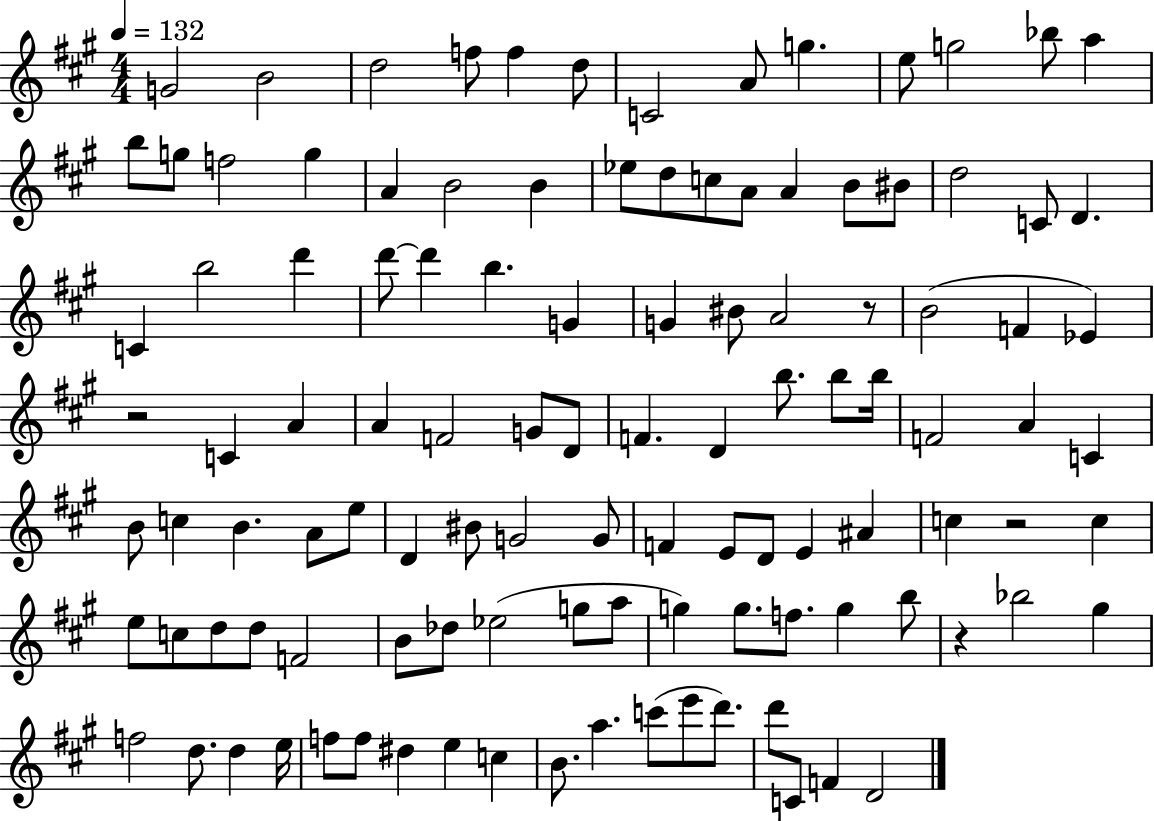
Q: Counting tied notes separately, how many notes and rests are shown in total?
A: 112